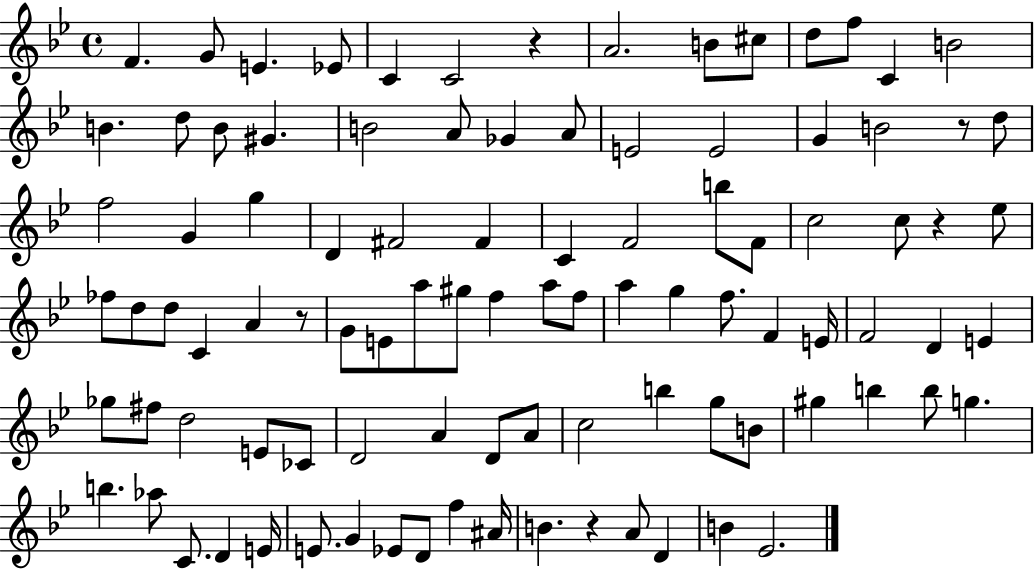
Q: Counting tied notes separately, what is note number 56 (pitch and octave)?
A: E4